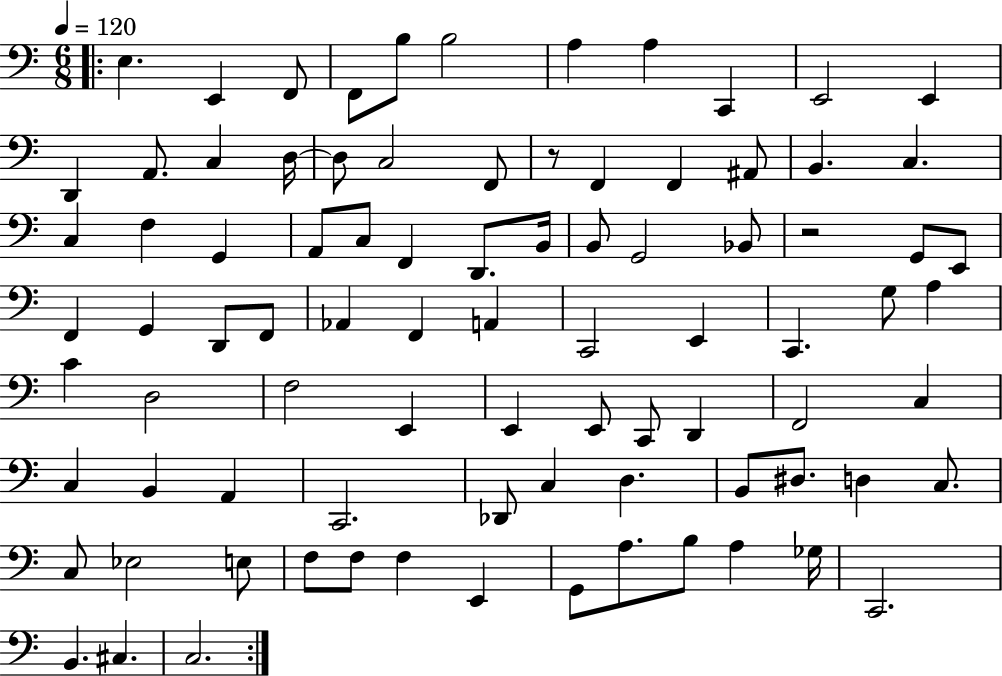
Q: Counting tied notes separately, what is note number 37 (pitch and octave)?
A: F2